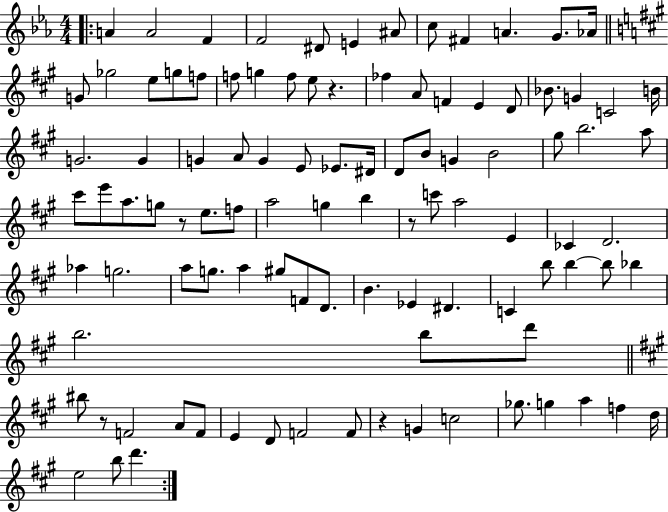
{
  \clef treble
  \numericTimeSignature
  \time 4/4
  \key ees \major
  \repeat volta 2 { \bar ".|:" a'4 a'2 f'4 | f'2 dis'8 e'4 ais'8 | c''8 fis'4 a'4. g'8. aes'16 | \bar "||" \break \key a \major g'8 ges''2 e''8 g''8 f''8 | f''8 g''4 f''8 e''8 r4. | fes''4 a'8 f'4 e'4 d'8 | bes'8. g'4 c'2 b'16 | \break g'2. g'4 | g'4 a'8 g'4 e'8 ees'8. dis'16 | d'8 b'8 g'4 b'2 | gis''8 b''2. a''8 | \break cis'''8 e'''8 a''8. g''8 r8 e''8. f''8 | a''2 g''4 b''4 | r8 c'''8 a''2 e'4 | ces'4 d'2. | \break aes''4 g''2. | a''8 g''8. a''4 gis''8 f'8 d'8. | b'4. ees'4 dis'4. | c'4 b''8 b''4~ b''8 bes''4 | \break b''2. b''8 d'''8 | \bar "||" \break \key a \major bis''8 r8 f'2 a'8 f'8 | e'4 d'8 f'2 f'8 | r4 g'4 c''2 | ges''8. g''4 a''4 f''4 d''16 | \break e''2 b''8 d'''4. | }
}